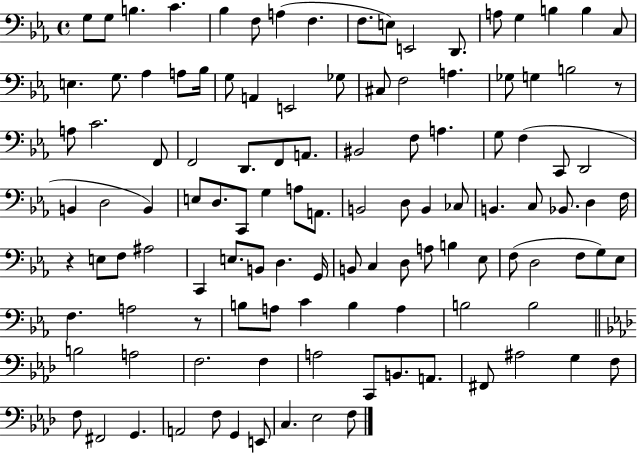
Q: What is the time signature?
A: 4/4